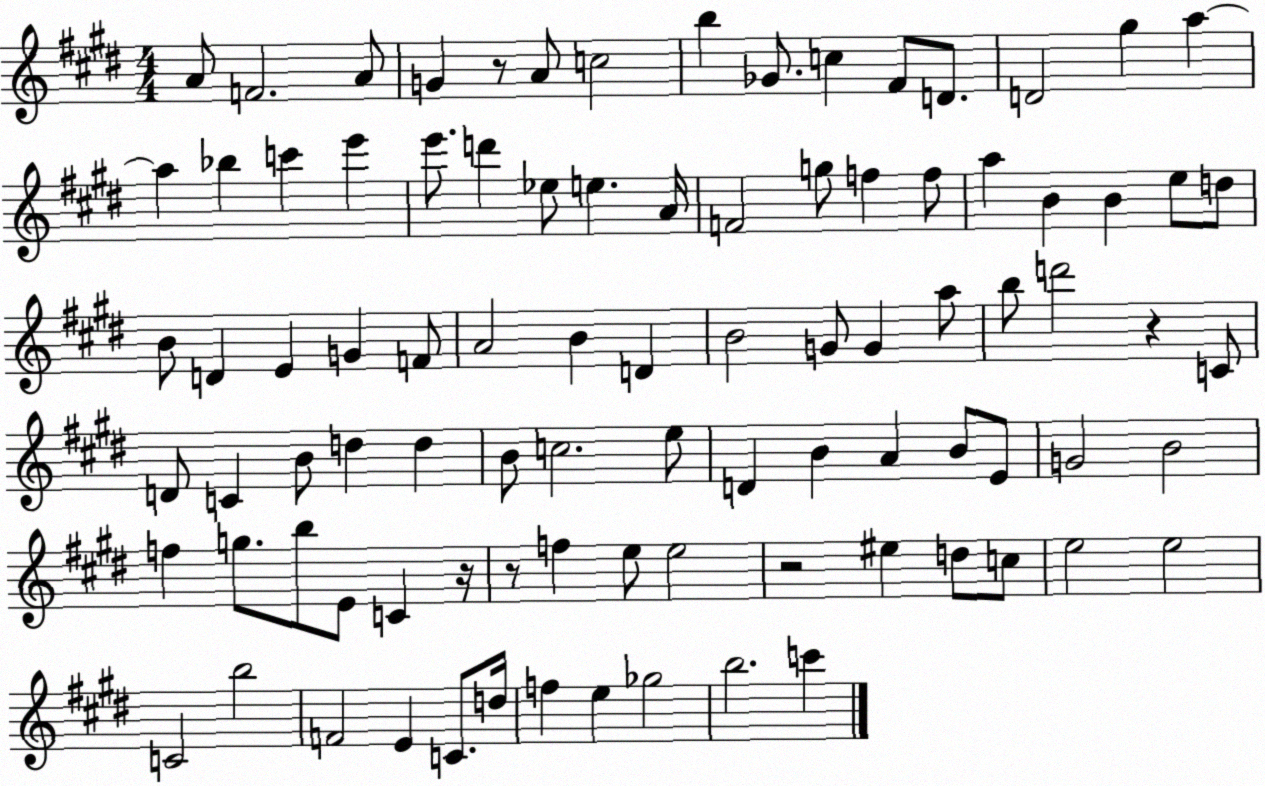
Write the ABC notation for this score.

X:1
T:
M:4/4
L:1/8
K:E
A =F6 A | =G2 z A =c4 | b2 _G3/2 =c2 F =D3/2 | =D4 g2 a2- |
a2 _b2 =c'2 e'2 | e'3/2 =d'2 _e =e3 A/2 | =F4 =g =f2 =f | a2 B2 B2 e =d |
B =D2 E2 =G2 =F | A4 B2 =D2 | B4 =G =G2 a | b =d'4 z2 =C |
=D =C2 B =d2 =d2 | B =c6 e | =D2 B2 A2 B E | =G4 B4 |
=f2 =g3/2 b E =C2 z/2 | z =f2 e e4 | z4 ^e2 =d =c | e4 e4 |
=C4 b4 | =F4 E2 =C3/2 =d/2 | =f2 e2 _g4 | b6 =c'2 |]